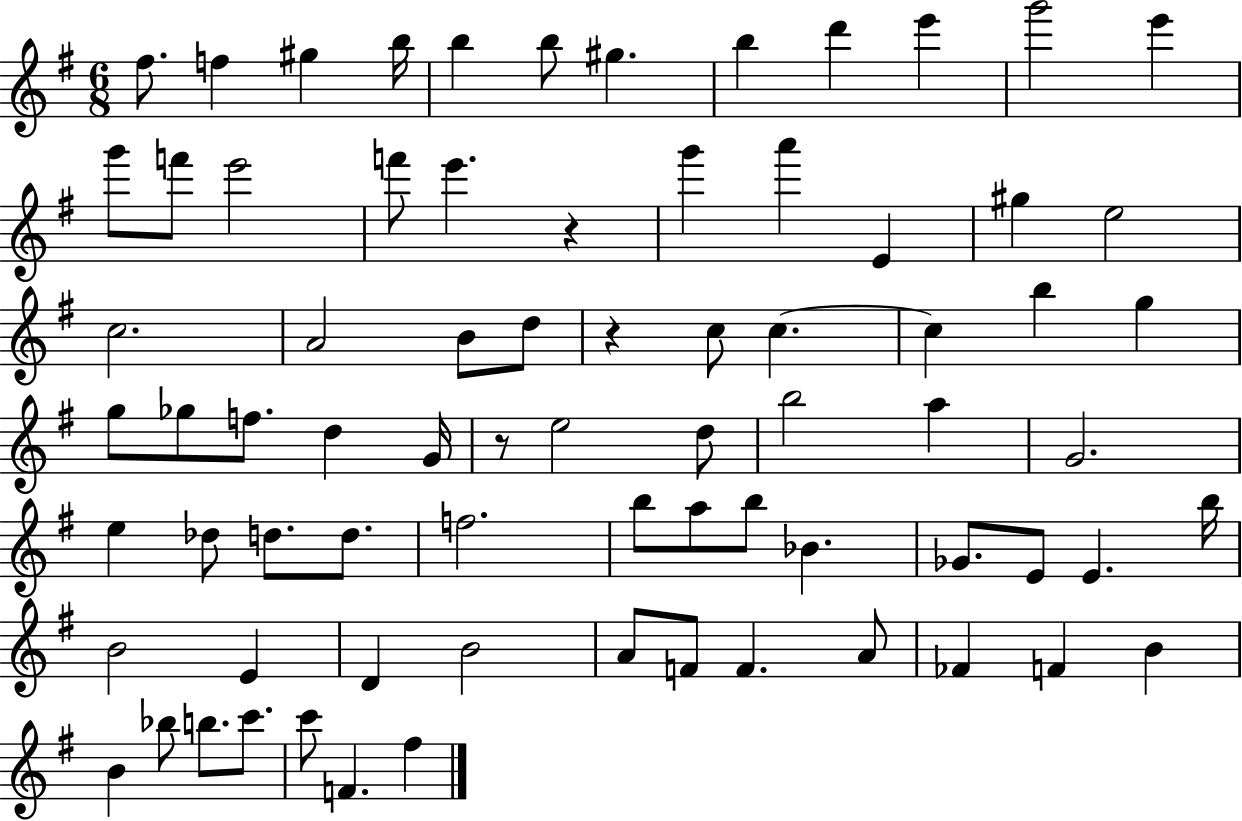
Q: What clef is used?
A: treble